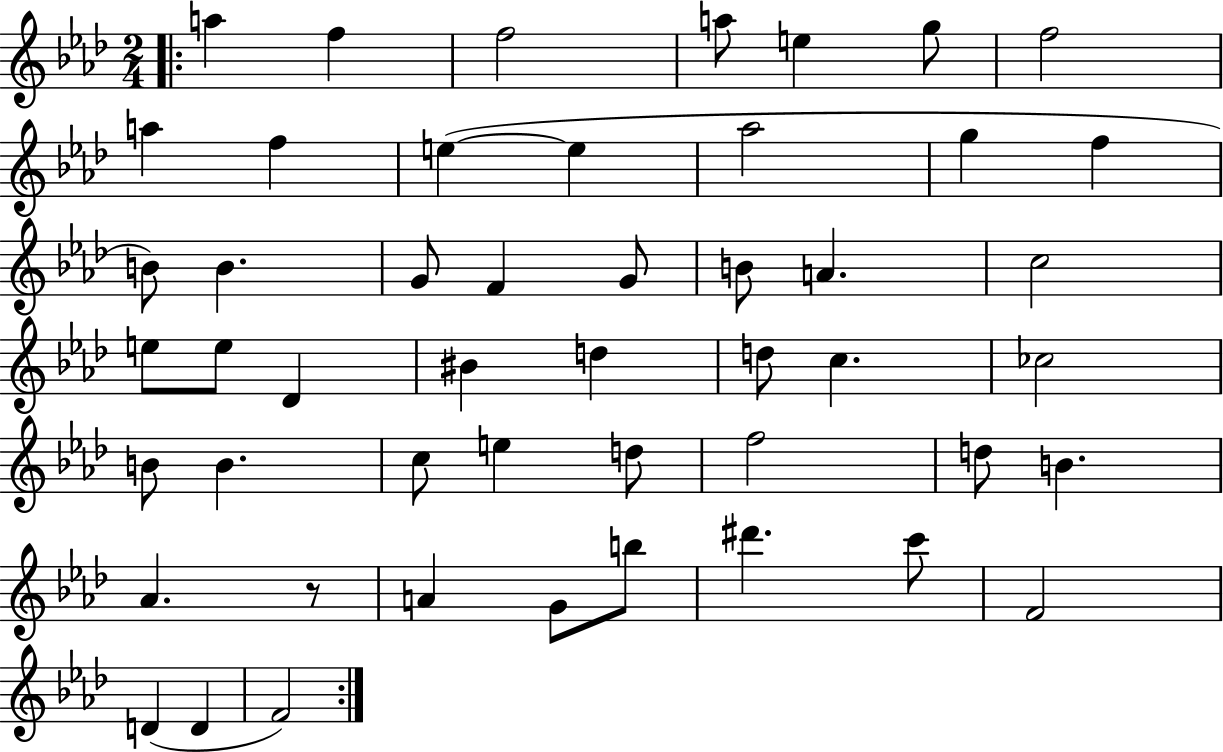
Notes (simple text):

A5/q F5/q F5/h A5/e E5/q G5/e F5/h A5/q F5/q E5/q E5/q Ab5/h G5/q F5/q B4/e B4/q. G4/e F4/q G4/e B4/e A4/q. C5/h E5/e E5/e Db4/q B#4/q D5/q D5/e C5/q. Cb5/h B4/e B4/q. C5/e E5/q D5/e F5/h D5/e B4/q. Ab4/q. R/e A4/q G4/e B5/e D#6/q. C6/e F4/h D4/q D4/q F4/h